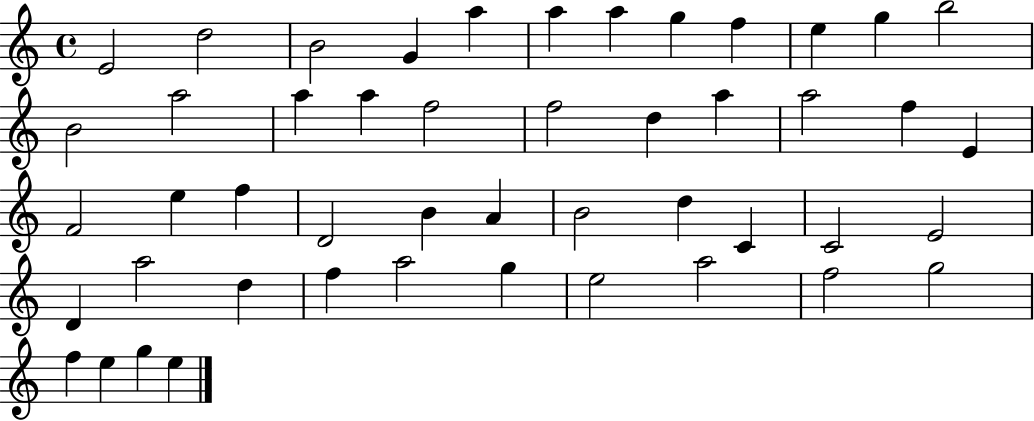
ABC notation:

X:1
T:
M:C
L:1/8
K:C
E4 d4 | B4 G2 a2 | a2 a2 g2 f2 | e2 g2 b4 |
B4 a4 | a2 a2 f4 | f4 d2 a2 | a4 f2 E2 |
F4 e2 f2 | D4 B2 A2 | B4 d2 C2 | C4 E4 |
D2 a4 d2 | f2 a4 g2 | e4 a4 | f4 g4 |
f2 e2 g2 e2 |]